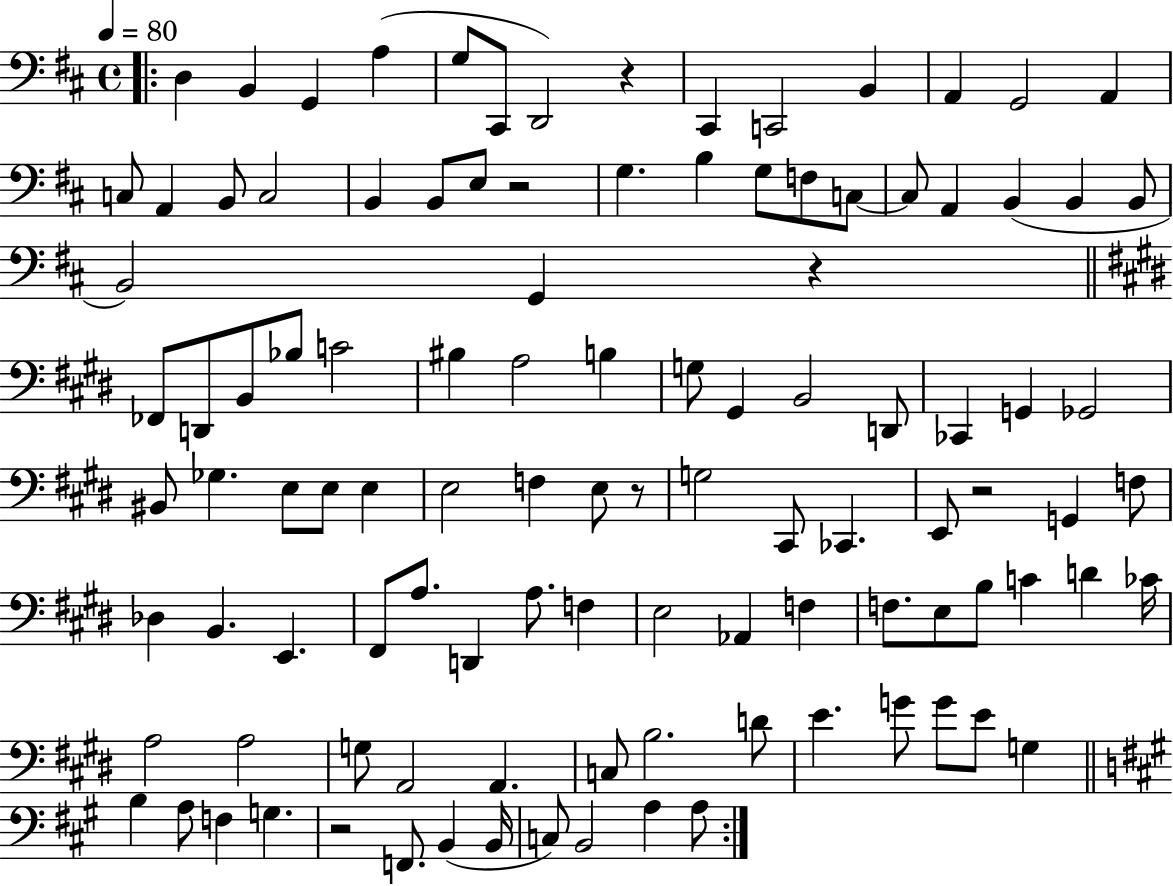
{
  \clef bass
  \time 4/4
  \defaultTimeSignature
  \key d \major
  \tempo 4 = 80
  \repeat volta 2 { \bar ".|:" d4 b,4 g,4 a4( | g8 cis,8 d,2) r4 | cis,4 c,2 b,4 | a,4 g,2 a,4 | \break c8 a,4 b,8 c2 | b,4 b,8 e8 r2 | g4. b4 g8 f8 c8~ | c8 a,4 b,4( b,4 b,8 | \break b,2) g,4 r4 | \bar "||" \break \key e \major fes,8 d,8 b,8 bes8 c'2 | bis4 a2 b4 | g8 gis,4 b,2 d,8 | ces,4 g,4 ges,2 | \break bis,8 ges4. e8 e8 e4 | e2 f4 e8 r8 | g2 cis,8 ces,4. | e,8 r2 g,4 f8 | \break des4 b,4. e,4. | fis,8 a8. d,4 a8. f4 | e2 aes,4 f4 | f8. e8 b8 c'4 d'4 ces'16 | \break a2 a2 | g8 a,2 a,4. | c8 b2. d'8 | e'4. g'8 g'8 e'8 g4 | \break \bar "||" \break \key a \major b4 a8 f4 g4. | r2 f,8. b,4( b,16 | c8) b,2 a4 a8 | }
}